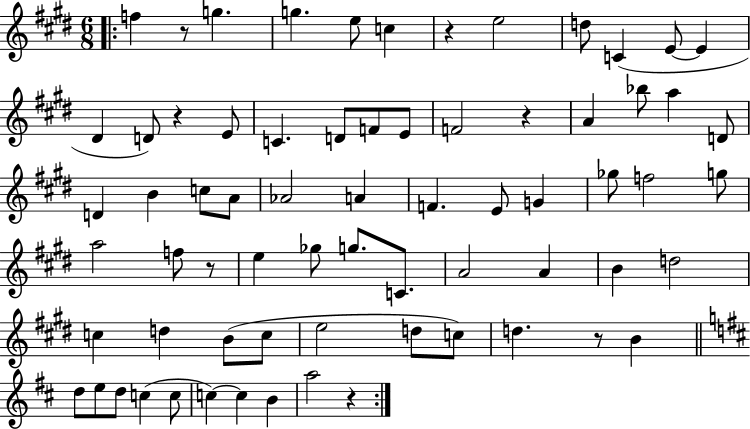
X:1
T:
M:6/8
L:1/8
K:E
|: =f2 z =g3 | =g3 e =c2 | z2 e4 | =d (=C2 E- E2 |
D2 =D) z2 E | =C3 =D =F E | =F4 z2 | A2 _b a2 =D |
=D2 B2 =c A | _A4 =A2 | =F3 E =G2 | _g =f4 =g |
a4 =f z | e2 _g =g3/2 =C3/2 | A4 A2 | B2 =d4 |
=c2 =d2 (B =c | e4 =d =c) | =d3 z B2 ||
K:D
d e d (=c2 =c | =c2-) =c2 B2 | a4 z2 :|